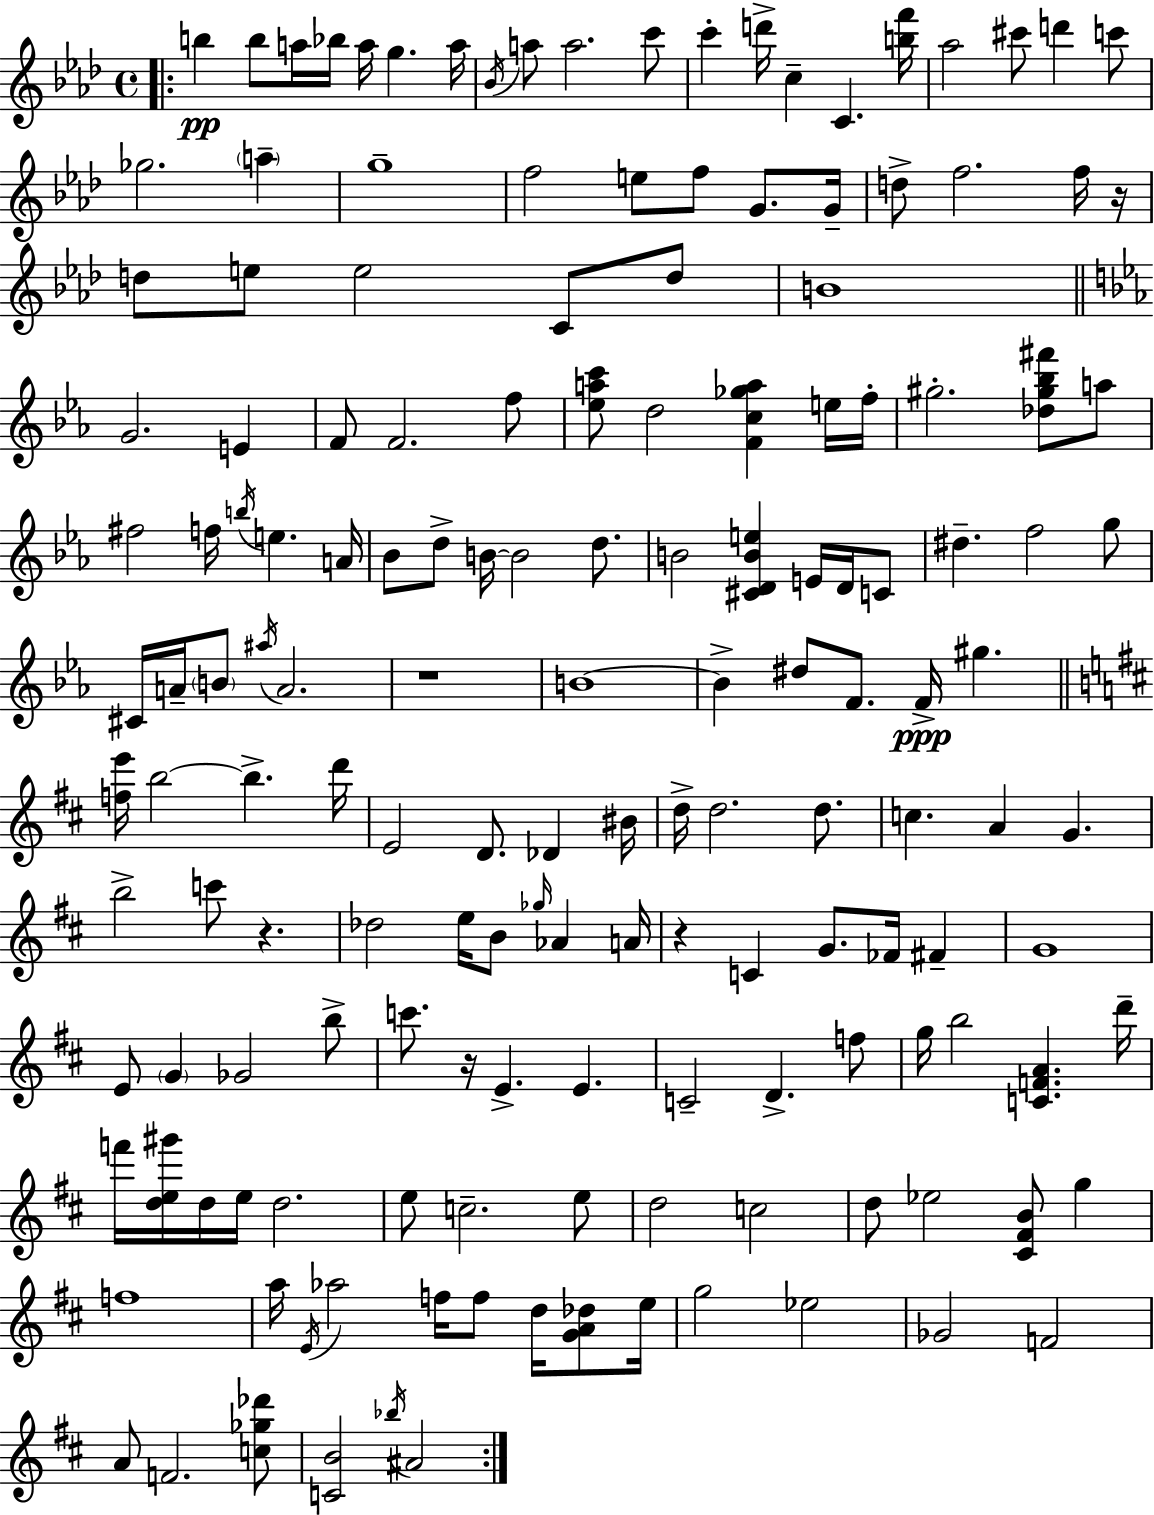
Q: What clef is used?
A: treble